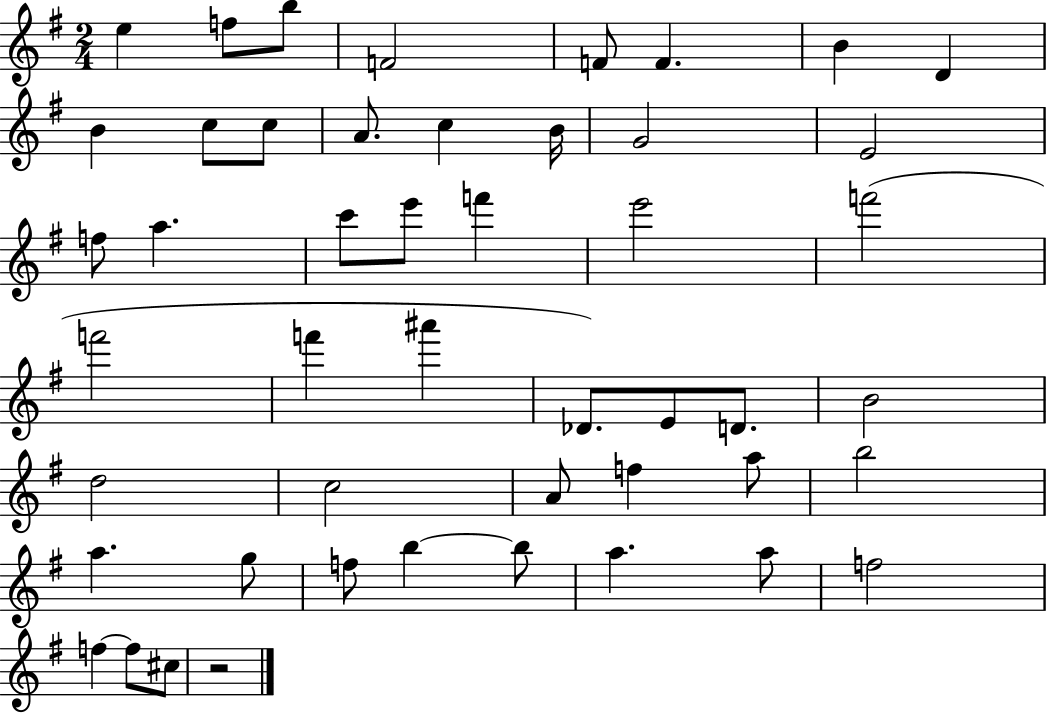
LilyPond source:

{
  \clef treble
  \numericTimeSignature
  \time 2/4
  \key g \major
  e''4 f''8 b''8 | f'2 | f'8 f'4. | b'4 d'4 | \break b'4 c''8 c''8 | a'8. c''4 b'16 | g'2 | e'2 | \break f''8 a''4. | c'''8 e'''8 f'''4 | e'''2 | f'''2( | \break f'''2 | f'''4 ais'''4 | des'8.) e'8 d'8. | b'2 | \break d''2 | c''2 | a'8 f''4 a''8 | b''2 | \break a''4. g''8 | f''8 b''4~ b''8 | a''4. a''8 | f''2 | \break f''4~ f''8 cis''8 | r2 | \bar "|."
}